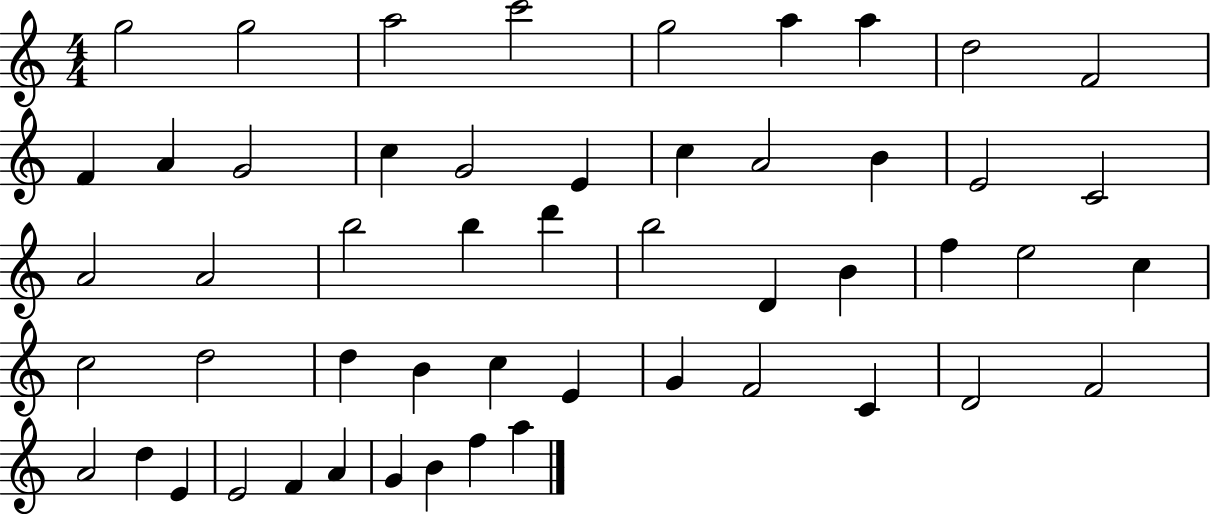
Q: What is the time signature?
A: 4/4